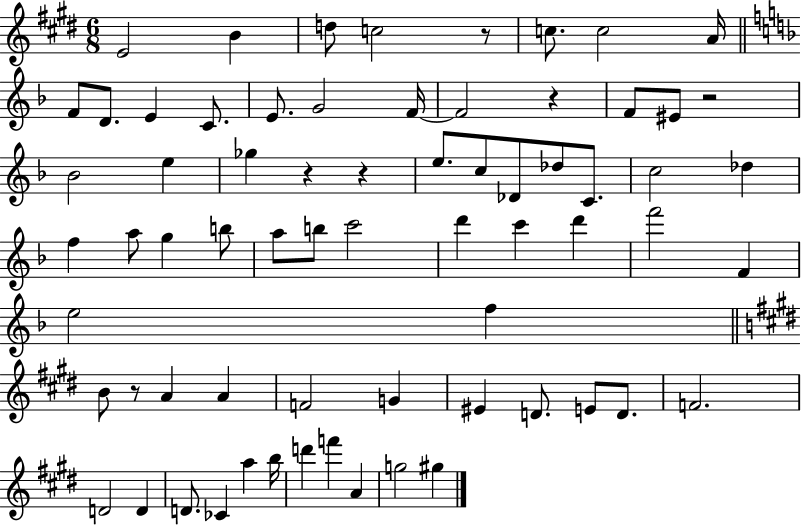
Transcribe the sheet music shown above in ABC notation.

X:1
T:
M:6/8
L:1/8
K:E
E4 B2 | =d =c4 z | =c3/2 =c4 A/2 ||
K:F
F D3/2 E2 C3/2 | E3/2 G4 F/2- | F4 z2 | F ^E z4 |
B4 e2 | _g2 z2 z2 | e3/2 c _D _d C3/2 | c4 _d2 |
f2 a g2 =b | a =b c'4 | d'2 c'2 d'2 | f'4 F2 |
e4 f2 ||
K:E
B z A2 A2 | =F4 =G2 | ^E2 =D3/2 =E =D3/2 | =F6 |
=D4 =D2 | =D3/2 _C2 a2 b/2 | =d'2 =f'2 A2 | =g4 ^g2 |]